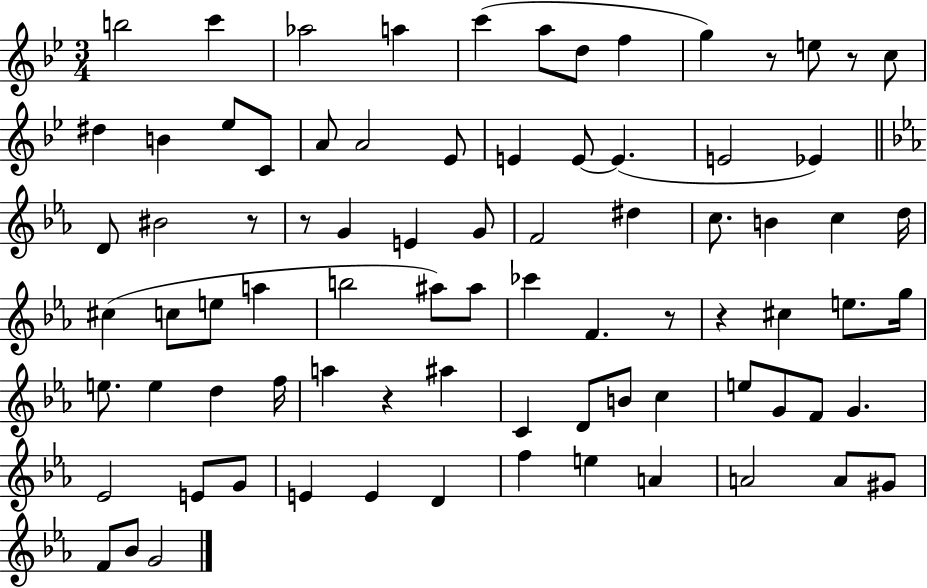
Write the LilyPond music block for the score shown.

{
  \clef treble
  \numericTimeSignature
  \time 3/4
  \key bes \major
  b''2 c'''4 | aes''2 a''4 | c'''4( a''8 d''8 f''4 | g''4) r8 e''8 r8 c''8 | \break dis''4 b'4 ees''8 c'8 | a'8 a'2 ees'8 | e'4 e'8~ e'4.( | e'2 ees'4) | \break \bar "||" \break \key ees \major d'8 bis'2 r8 | r8 g'4 e'4 g'8 | f'2 dis''4 | c''8. b'4 c''4 d''16 | \break cis''4( c''8 e''8 a''4 | b''2 ais''8) ais''8 | ces'''4 f'4. r8 | r4 cis''4 e''8. g''16 | \break e''8. e''4 d''4 f''16 | a''4 r4 ais''4 | c'4 d'8 b'8 c''4 | e''8 g'8 f'8 g'4. | \break ees'2 e'8 g'8 | e'4 e'4 d'4 | f''4 e''4 a'4 | a'2 a'8 gis'8 | \break f'8 bes'8 g'2 | \bar "|."
}